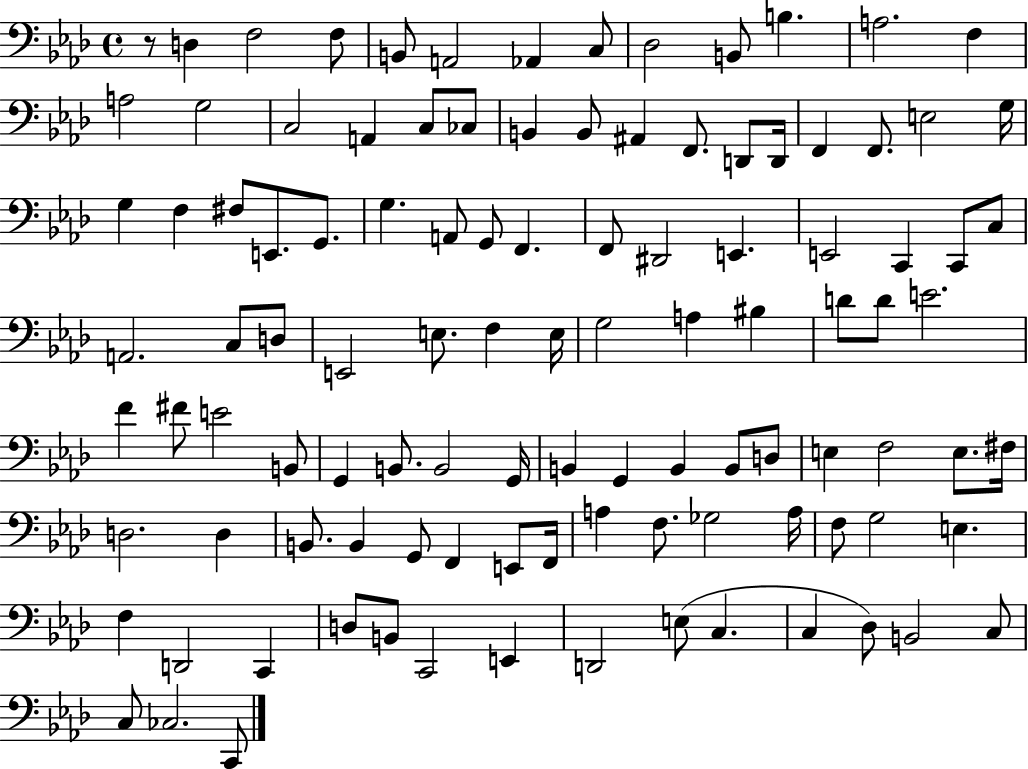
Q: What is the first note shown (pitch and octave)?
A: D3